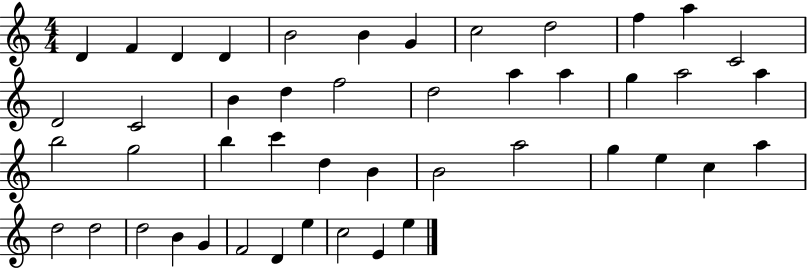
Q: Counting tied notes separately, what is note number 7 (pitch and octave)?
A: G4